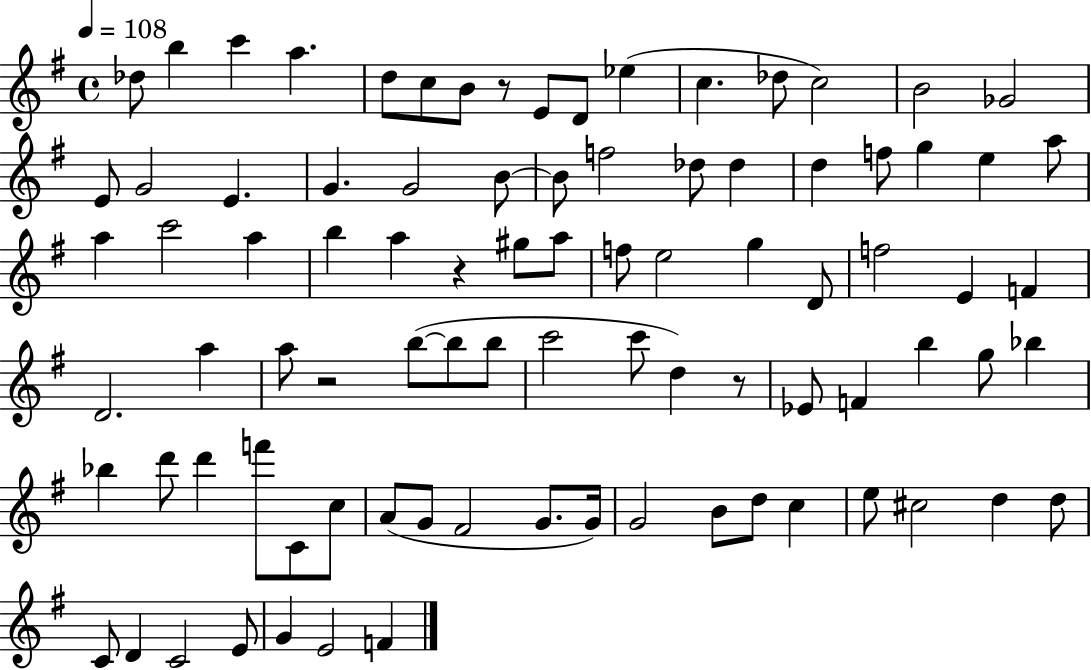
Db5/e B5/q C6/q A5/q. D5/e C5/e B4/e R/e E4/e D4/e Eb5/q C5/q. Db5/e C5/h B4/h Gb4/h E4/e G4/h E4/q. G4/q. G4/h B4/e B4/e F5/h Db5/e Db5/q D5/q F5/e G5/q E5/q A5/e A5/q C6/h A5/q B5/q A5/q R/q G#5/e A5/e F5/e E5/h G5/q D4/e F5/h E4/q F4/q D4/h. A5/q A5/e R/h B5/e B5/e B5/e C6/h C6/e D5/q R/e Eb4/e F4/q B5/q G5/e Bb5/q Bb5/q D6/e D6/q F6/e C4/e C5/e A4/e G4/e F#4/h G4/e. G4/s G4/h B4/e D5/e C5/q E5/e C#5/h D5/q D5/e C4/e D4/q C4/h E4/e G4/q E4/h F4/q